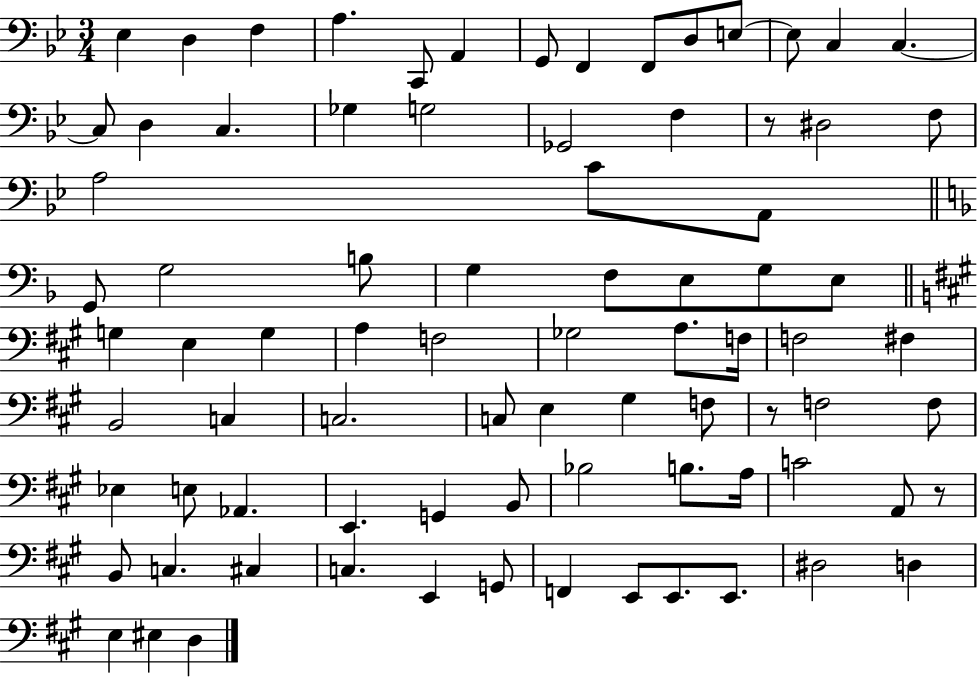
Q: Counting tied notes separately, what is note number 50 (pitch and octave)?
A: G#3